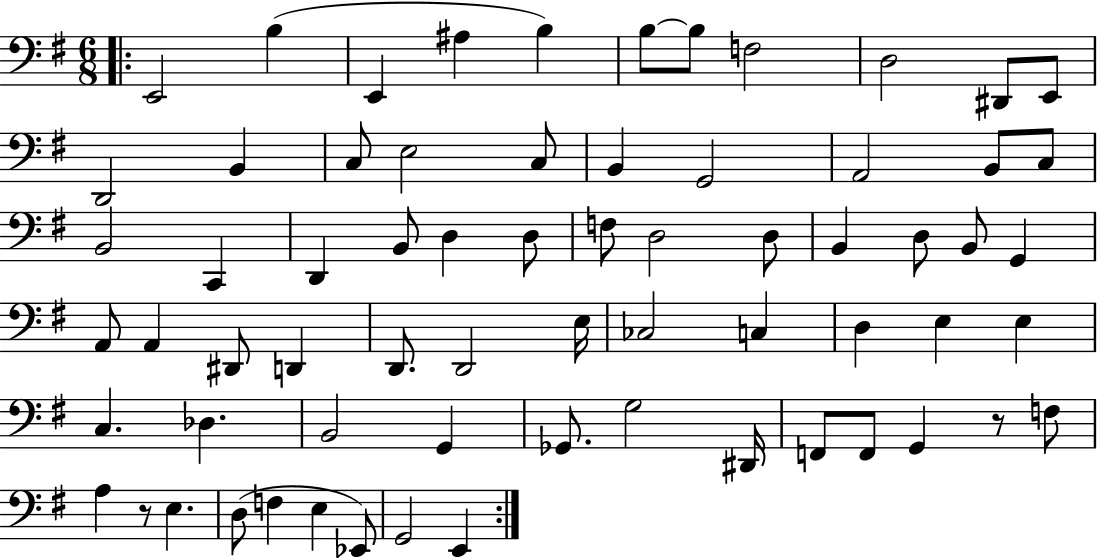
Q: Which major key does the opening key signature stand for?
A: G major